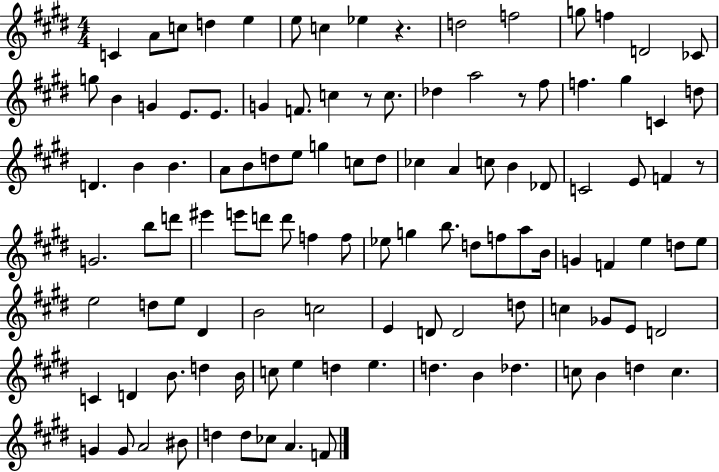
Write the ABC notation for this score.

X:1
T:
M:4/4
L:1/8
K:E
=C2 A =c =d2 e2 | e =c2 _e2 z3 | =d4 =f4 | =g =f2 =D4 _C |
=g B2 =G2 E3/2 E3/2 | =G2 =F3/2 =c2 z =c3/2 | _d2 a4 z f | =f3 g2 =C2 =d |
=D3 B2 B3 | A B =d e =g2 =c =d | _c2 A2 =c B2 _D | =C4 E =F2 z |
=G6 b =d' | ^e'2 =e' =d' =d' =f2 =f | _e =g2 b3/2 =d =f a B/2 | =G2 =F2 e2 =d e |
e4 =d e ^D2 | B4 =c4 | E2 =D =D4 =d | =c2 _G E =D4 |
=C2 =D2 B3/2 =d2 B/2 | =c e2 =d2 e3 | =d3 B2 _d3 | =c B2 =d2 =c3 |
=G2 =G A4 ^B | =d2 =d _c A3 =F |]